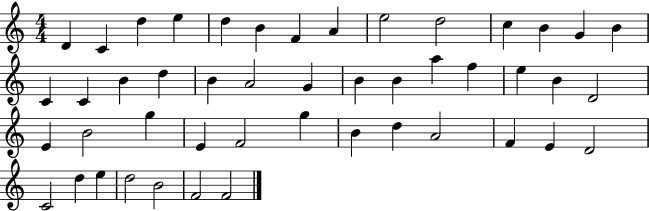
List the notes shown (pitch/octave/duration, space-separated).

D4/q C4/q D5/q E5/q D5/q B4/q F4/q A4/q E5/h D5/h C5/q B4/q G4/q B4/q C4/q C4/q B4/q D5/q B4/q A4/h G4/q B4/q B4/q A5/q F5/q E5/q B4/q D4/h E4/q B4/h G5/q E4/q F4/h G5/q B4/q D5/q A4/h F4/q E4/q D4/h C4/h D5/q E5/q D5/h B4/h F4/h F4/h